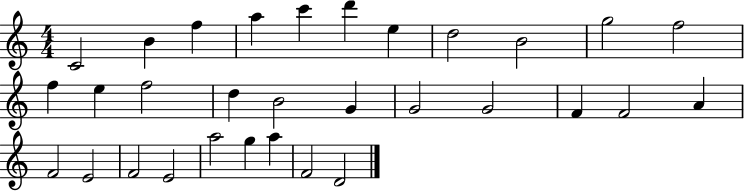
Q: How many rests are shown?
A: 0